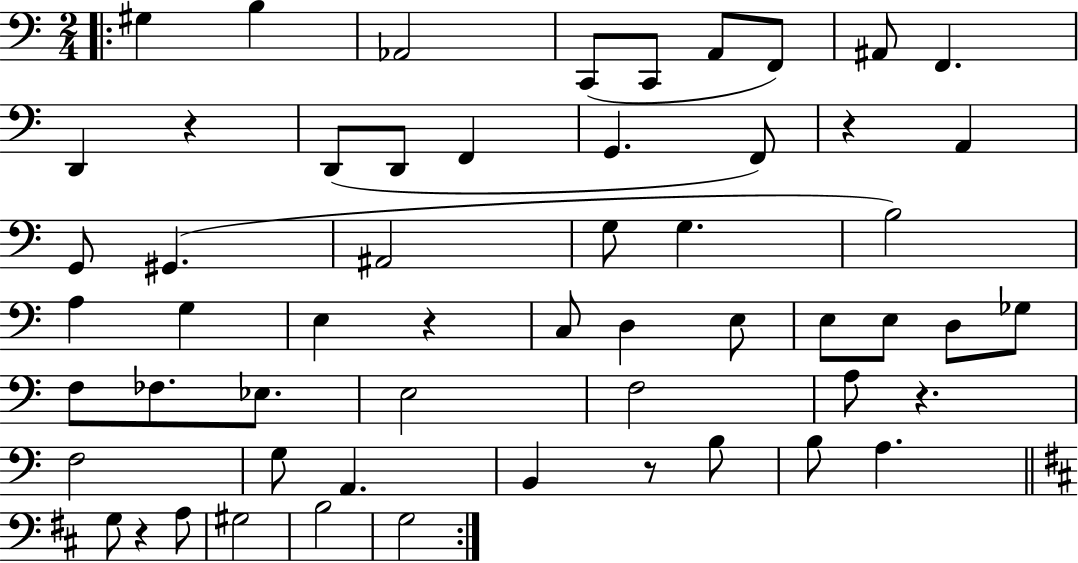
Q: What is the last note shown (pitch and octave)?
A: G3